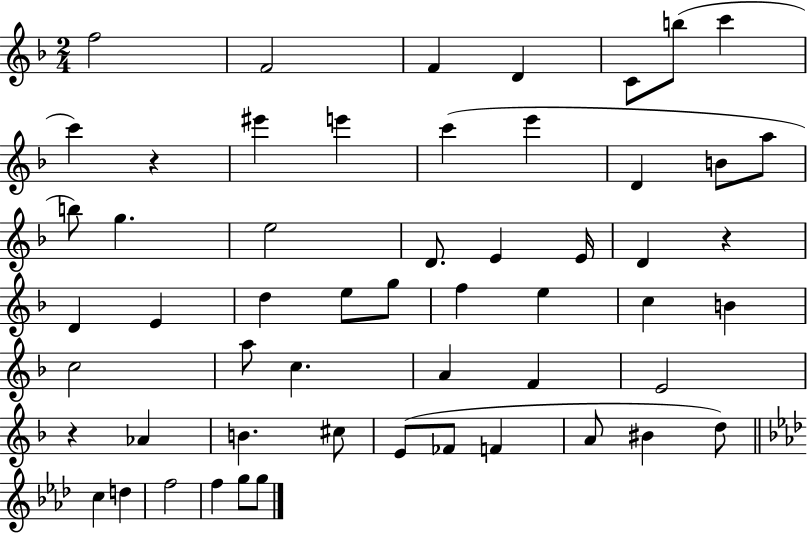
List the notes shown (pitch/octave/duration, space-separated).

F5/h F4/h F4/q D4/q C4/e B5/e C6/q C6/q R/q E#6/q E6/q C6/q E6/q D4/q B4/e A5/e B5/e G5/q. E5/h D4/e. E4/q E4/s D4/q R/q D4/q E4/q D5/q E5/e G5/e F5/q E5/q C5/q B4/q C5/h A5/e C5/q. A4/q F4/q E4/h R/q Ab4/q B4/q. C#5/e E4/e Fb4/e F4/q A4/e B#4/q D5/e C5/q D5/q F5/h F5/q G5/e G5/e